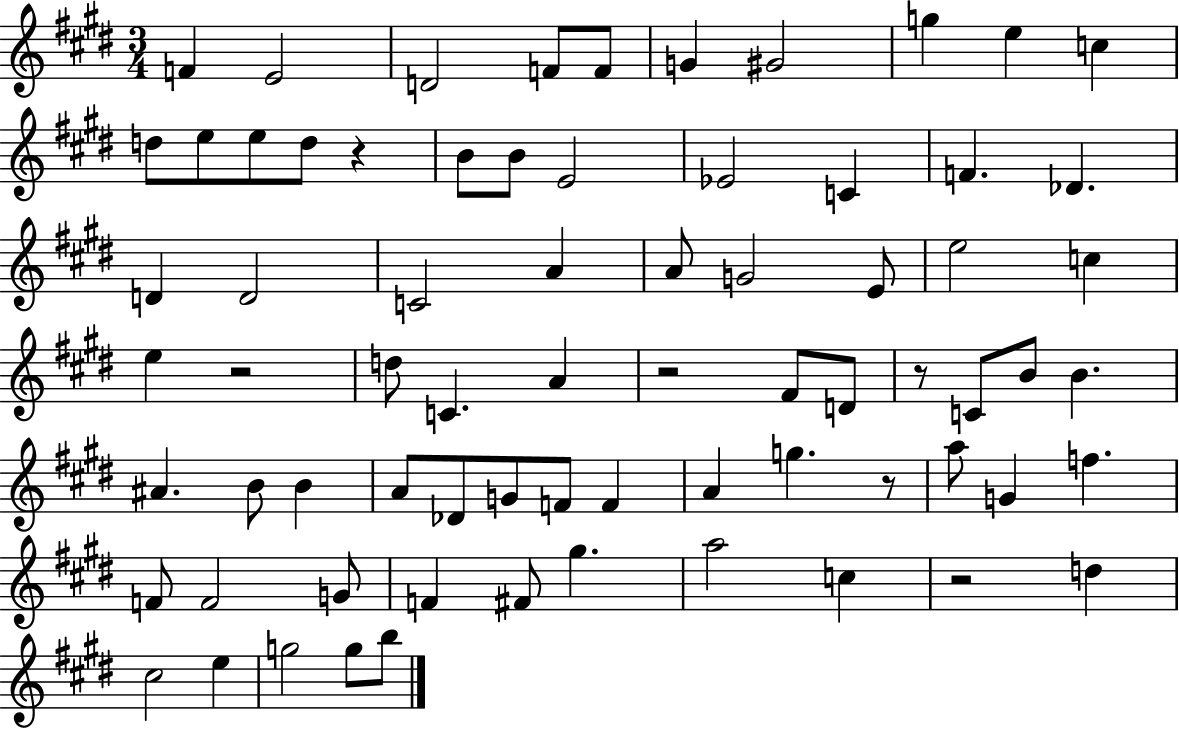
{
  \clef treble
  \numericTimeSignature
  \time 3/4
  \key e \major
  f'4 e'2 | d'2 f'8 f'8 | g'4 gis'2 | g''4 e''4 c''4 | \break d''8 e''8 e''8 d''8 r4 | b'8 b'8 e'2 | ees'2 c'4 | f'4. des'4. | \break d'4 d'2 | c'2 a'4 | a'8 g'2 e'8 | e''2 c''4 | \break e''4 r2 | d''8 c'4. a'4 | r2 fis'8 d'8 | r8 c'8 b'8 b'4. | \break ais'4. b'8 b'4 | a'8 des'8 g'8 f'8 f'4 | a'4 g''4. r8 | a''8 g'4 f''4. | \break f'8 f'2 g'8 | f'4 fis'8 gis''4. | a''2 c''4 | r2 d''4 | \break cis''2 e''4 | g''2 g''8 b''8 | \bar "|."
}